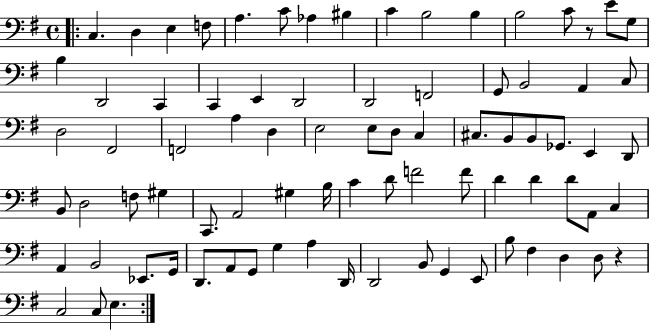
C3/q. D3/q E3/q F3/e A3/q. C4/e Ab3/q B#3/q C4/q B3/h B3/q B3/h C4/e R/e E4/e G3/e B3/q D2/h C2/q C2/q E2/q D2/h D2/h F2/h G2/e B2/h A2/q C3/e D3/h F#2/h F2/h A3/q D3/q E3/h E3/e D3/e C3/q C#3/e. B2/e B2/e Gb2/e. E2/q D2/e B2/e D3/h F3/e G#3/q C2/e. A2/h G#3/q B3/s C4/q D4/e F4/h F4/e D4/q D4/q D4/e A2/e C3/q A2/q B2/h Eb2/e. G2/s D2/e. A2/e G2/e G3/q A3/q D2/s D2/h B2/e G2/q E2/e B3/e F#3/q D3/q D3/e R/q C3/h C3/e E3/q.